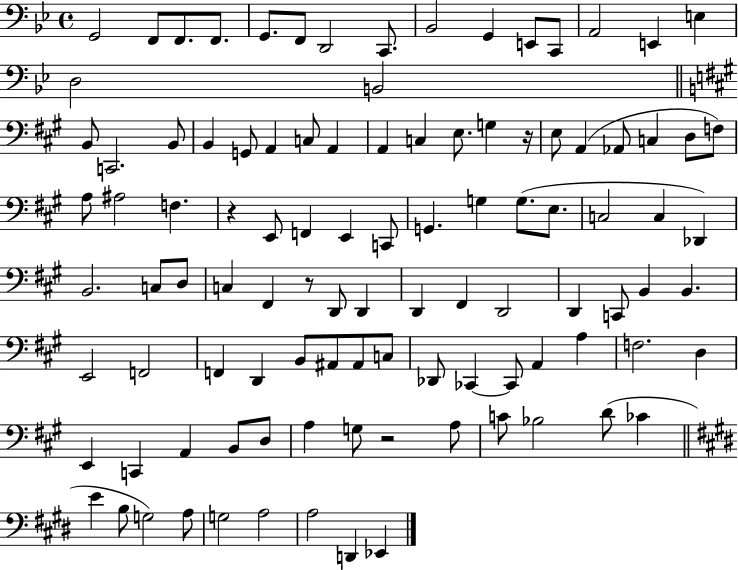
G2/h F2/e F2/e. F2/e. G2/e. F2/e D2/h C2/e. Bb2/h G2/q E2/e C2/e A2/h E2/q E3/q D3/h B2/h B2/e C2/h. B2/e B2/q G2/e A2/q C3/e A2/q A2/q C3/q E3/e. G3/q R/s E3/e A2/q Ab2/e C3/q D3/e F3/e A3/e A#3/h F3/q. R/q E2/e F2/q E2/q C2/e G2/q. G3/q G3/e. E3/e. C3/h C3/q Db2/q B2/h. C3/e D3/e C3/q F#2/q R/e D2/e D2/q D2/q F#2/q D2/h D2/q C2/e B2/q B2/q. E2/h F2/h F2/q D2/q B2/e A#2/e A#2/e C3/e Db2/e Cb2/q Cb2/e A2/q A3/q F3/h. D3/q E2/q C2/q A2/q B2/e D3/e A3/q G3/e R/h A3/e C4/e Bb3/h D4/e Cb4/q E4/q B3/e G3/h A3/e G3/h A3/h A3/h D2/q Eb2/q